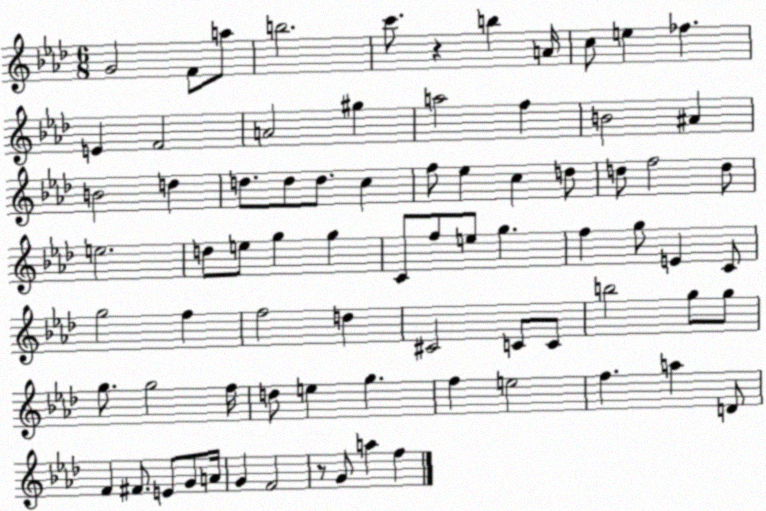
X:1
T:
M:6/8
L:1/8
K:Ab
G4 F =a | =b6 | c'3/2 z2 =b2 =A/2 | c =e2 _f3 |
=E2 F4 | =A4 ^g2 | =a4 f2 | =B4 ^A2 |
=B4 =d2 | =d3/2 =d =d3/2 c2 | f e2 c2 =d | =d f4 =d |
=e6 | =d =e g2 g2 | C f =e g3 | f2 g =E2 C |
g4 f2 | f4 =d2 | ^C4 =C =C | =b4 g g |
g3/2 g4 f/2 | =d =e2 g3 | f2 =e4 | f3 =a2 =D |
F2 ^F3/2 =E G =A/2 | G2 F4 | z G =a2 f2 |]